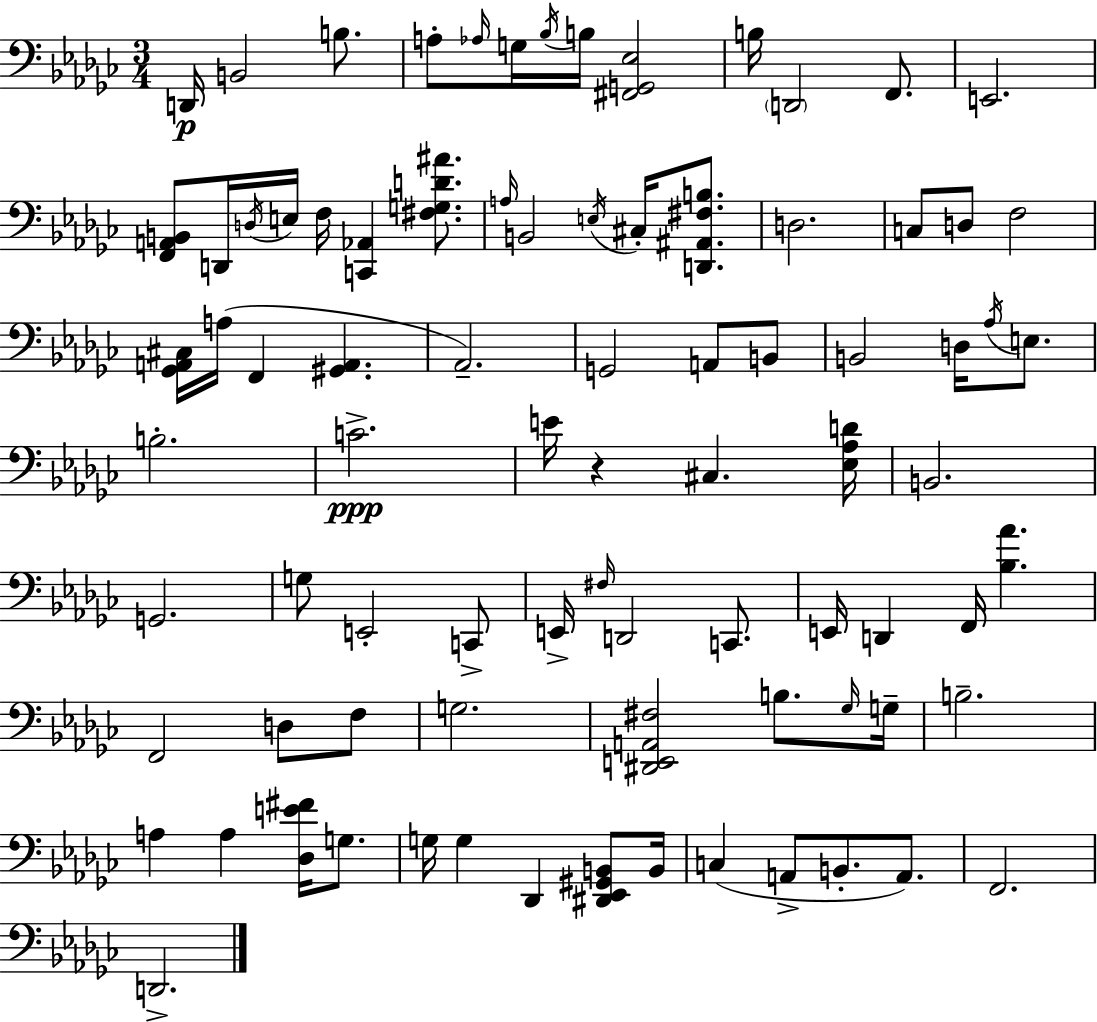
X:1
T:
M:3/4
L:1/8
K:Ebm clef=bass
!p!=D,,/2 =B,,4 =B,3/2 | .=A, {_A,/2} =G,/2 {/B,/2} =B,/2 [^F,,=G,,E,]4 | =B,/2 =D,,4 F,,3/2 | =E,,6 |
[F,,=A,,=B,,] =D,,/2 {/=D,/2} =E,/2 F,/2 [=C,,_A,,]2 [^F,=G,=D^A]3/2 | {=A,/2} =B,,4 {/=E,/2} .^C,/2 [=D,,^A,,^F,=B,]3/2 | =D,6 | =C, =D, F,4 |
[G,,=A,,^C,]/2 (=A,/2 F,,2 [^G,,=A,,]3 | !tenuto!A,,6) | =G,,4 =A,, =B,, | =B,,4 =D,/2 {/A,/2} =E,3/2 |
.=B,6 | !ppp!!accent!=C6 | =E/2 z2 ^C,3 [_E,A,=D]/2 | =B,,6 |
=G,,6 | =G, .=E,,4 !accent!=C,, | !accent!=E,,/2 {^F,/2} =D,,4 =C,,3/2 | =E,,/2 =D,,2 F,,/2 [B,A]3 |
F,,4 =D, F, | =G,6 | [^D,,=E,,=A,,^F,]4 =B,3/2 {G,/2} !tenuto!=G,/2 | !tenuto!=B,6 |
=A,2 =A,2 [D,=E^F]/2 =G,3/2 | =G,/2 =G,2 D,,2 [^D,,E,,^G,,=B,,] =B,,/2 | (=C,2 !accent!=A,, .=B,,3/2 =A,,3/2) | F,,6 |
!accent!=D,,6 |]